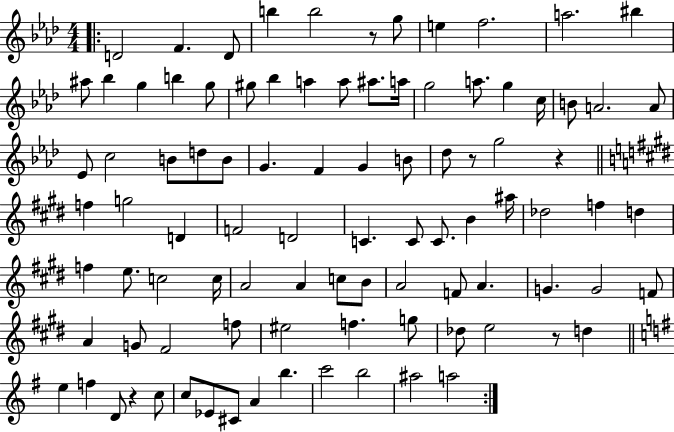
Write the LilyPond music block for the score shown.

{
  \clef treble
  \numericTimeSignature
  \time 4/4
  \key aes \major
  \repeat volta 2 { \bar ".|:" d'2 f'4. d'8 | b''4 b''2 r8 g''8 | e''4 f''2. | a''2. bis''4 | \break ais''8 bes''4 g''4 b''4 g''8 | gis''8 bes''4 a''4 a''8 ais''8. a''16 | g''2 a''8. g''4 c''16 | b'8 a'2. a'8 | \break ees'8 c''2 b'8 d''8 b'8 | g'4. f'4 g'4 b'8 | des''8 r8 g''2 r4 | \bar "||" \break \key e \major f''4 g''2 d'4 | f'2 d'2 | c'4. c'8 c'8. b'4 ais''16 | des''2 f''4 d''4 | \break f''4 e''8. c''2 c''16 | a'2 a'4 c''8 b'8 | a'2 f'8 a'4. | g'4. g'2 f'8 | \break a'4 g'8 fis'2 f''8 | eis''2 f''4. g''8 | des''8 e''2 r8 d''4 | \bar "||" \break \key g \major e''4 f''4 d'8 r4 c''8 | c''8 ees'8 cis'8 a'4 b''4. | c'''2 b''2 | ais''2 a''2 | \break }
}